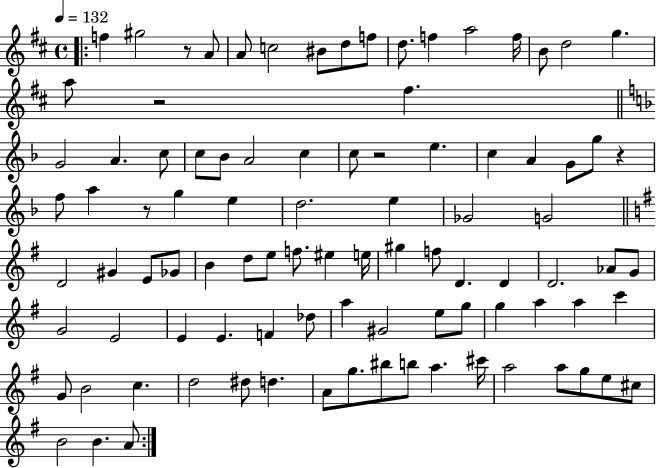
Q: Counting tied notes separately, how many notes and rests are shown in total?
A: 94